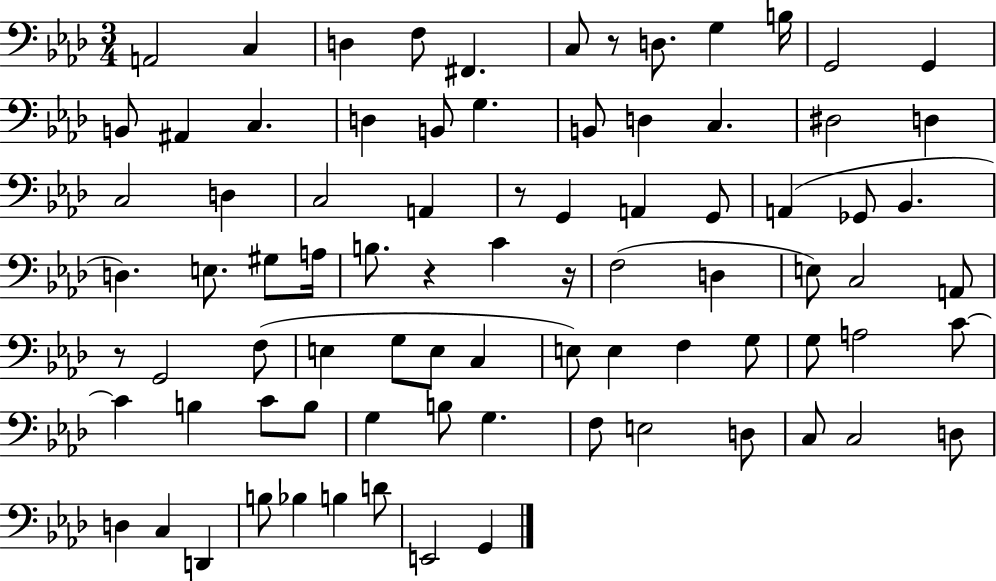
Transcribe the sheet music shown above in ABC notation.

X:1
T:
M:3/4
L:1/8
K:Ab clef=bass
=A,,4 C,2 | =D,2 F, ^F,,3 | C, z =D,3/2 G,2 =B,/2 | G,,4 G,,2 |
=B,, ^A,,2 C,3 | =D,2 =B,, G,3 | =B,, =D,2 C,3 | ^D,4 =D,2 |
C,4 =D,2 | C,4 =A,,2 | z G,,2 =A,,2 G,, | (=A,,2 _G,, B,,3 |
=D,3) =E,3/2 ^G, =A,/2 | =B,3/2 z2 C2 z/2 | (F,4 =D,2 | =E,) C,4 =A,, |
z G,,4 (F, | =E,2 G, =E, C,2 | =E,) =E,2 F,2 G, | G, =A,4 C- |
C2 =B,2 C =B, | G,2 =B, G,3 | F, =E,4 =D, | C, C,4 =D, |
=D,2 C,2 =D,,2 | =B, _B,2 =B,2 =D | =E,,4 G,,2 |]